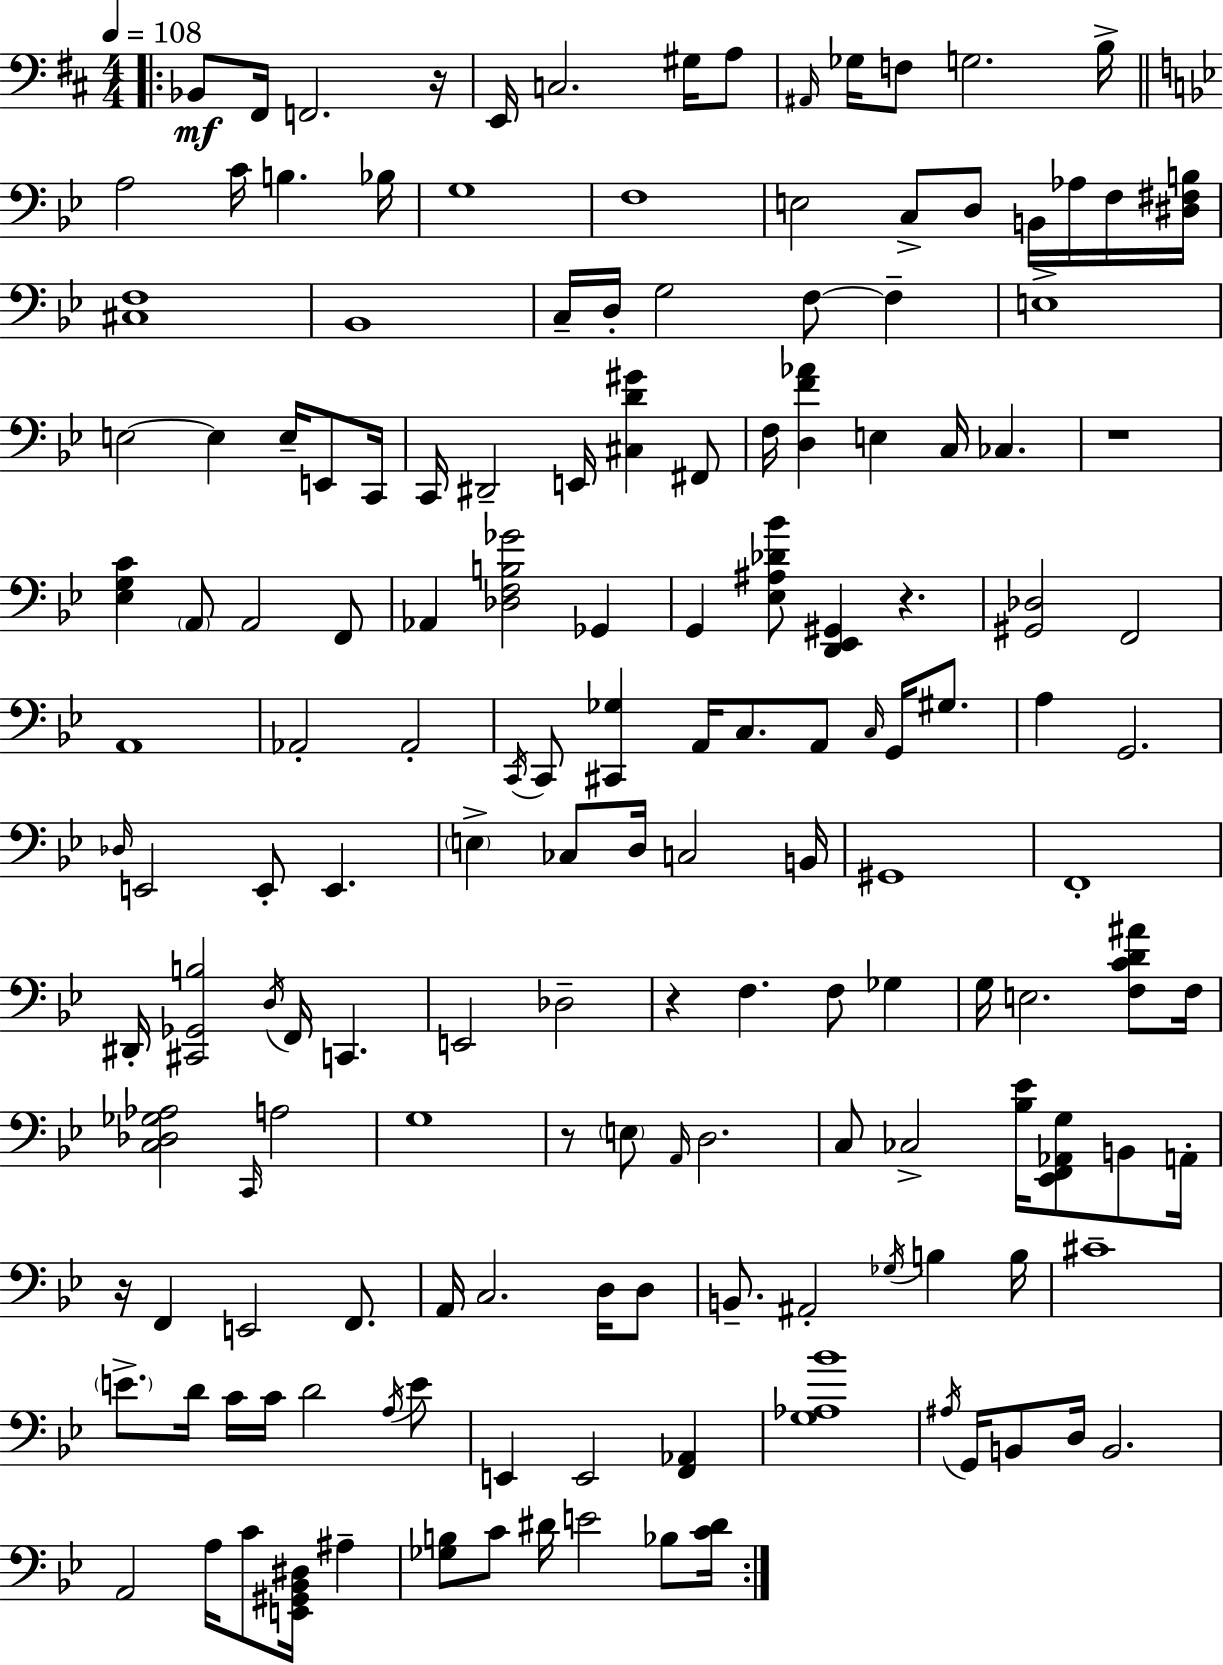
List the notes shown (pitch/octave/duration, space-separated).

Bb2/e F#2/s F2/h. R/s E2/s C3/h. G#3/s A3/e {A#2/s} Gb3/s F3/e G3/h. B3/s A3/h C4/s B3/q. Bb3/s G3/w F3/w E3/h C3/e D3/e B2/s Ab3/s F3/s [D#3,F#3,B3]/s [C#3,F3]/w Bb2/w C3/s D3/s G3/h F3/e F3/q E3/w E3/h E3/q E3/s E2/e C2/s C2/s D#2/h E2/s [C#3,D4,G#4]/q F#2/e F3/s [D3,F4,Ab4]/q E3/q C3/s Cb3/q. R/w [Eb3,G3,C4]/q A2/e A2/h F2/e Ab2/q [Db3,F3,B3,Gb4]/h Gb2/q G2/q [Eb3,A#3,Db4,Bb4]/e [D2,Eb2,G#2]/q R/q. [G#2,Db3]/h F2/h A2/w Ab2/h Ab2/h {C2/s} C2/e [C#2,Gb3]/q A2/s C3/e. A2/e {C3/s} G2/s G#3/e. A3/q G2/h. {Db3/s} E2/h E2/e E2/q. E3/q Cb3/e D3/s C3/h B2/s G#2/w F2/w D#2/s [C#2,Gb2,B3]/h {D3/s} F2/s C2/q. E2/h Db3/h R/q F3/q. F3/e Gb3/q G3/s E3/h. [F3,C4,D4,A#4]/e F3/s [C3,Db3,Gb3,Ab3]/h {C2/s} A3/h G3/w R/e E3/e {A2/s} D3/h. C3/e Cb3/h [Bb3,Eb4]/s [Eb2,F2,Ab2,G3]/e B2/e A2/s R/s F2/q E2/h F2/e. A2/s C3/h. D3/s D3/e B2/e. A#2/h {Gb3/s} B3/q B3/s C#4/w E4/e. D4/s C4/s C4/s D4/h {A3/s} E4/e E2/q E2/h [F2,Ab2]/q [G3,Ab3,Bb4]/w {A#3/s} G2/s B2/e D3/s B2/h. A2/h A3/s C4/e [E2,G#2,Bb2,D#3]/s A#3/q [Gb3,B3]/e C4/e D#4/s E4/h Bb3/e [C4,D#4]/s